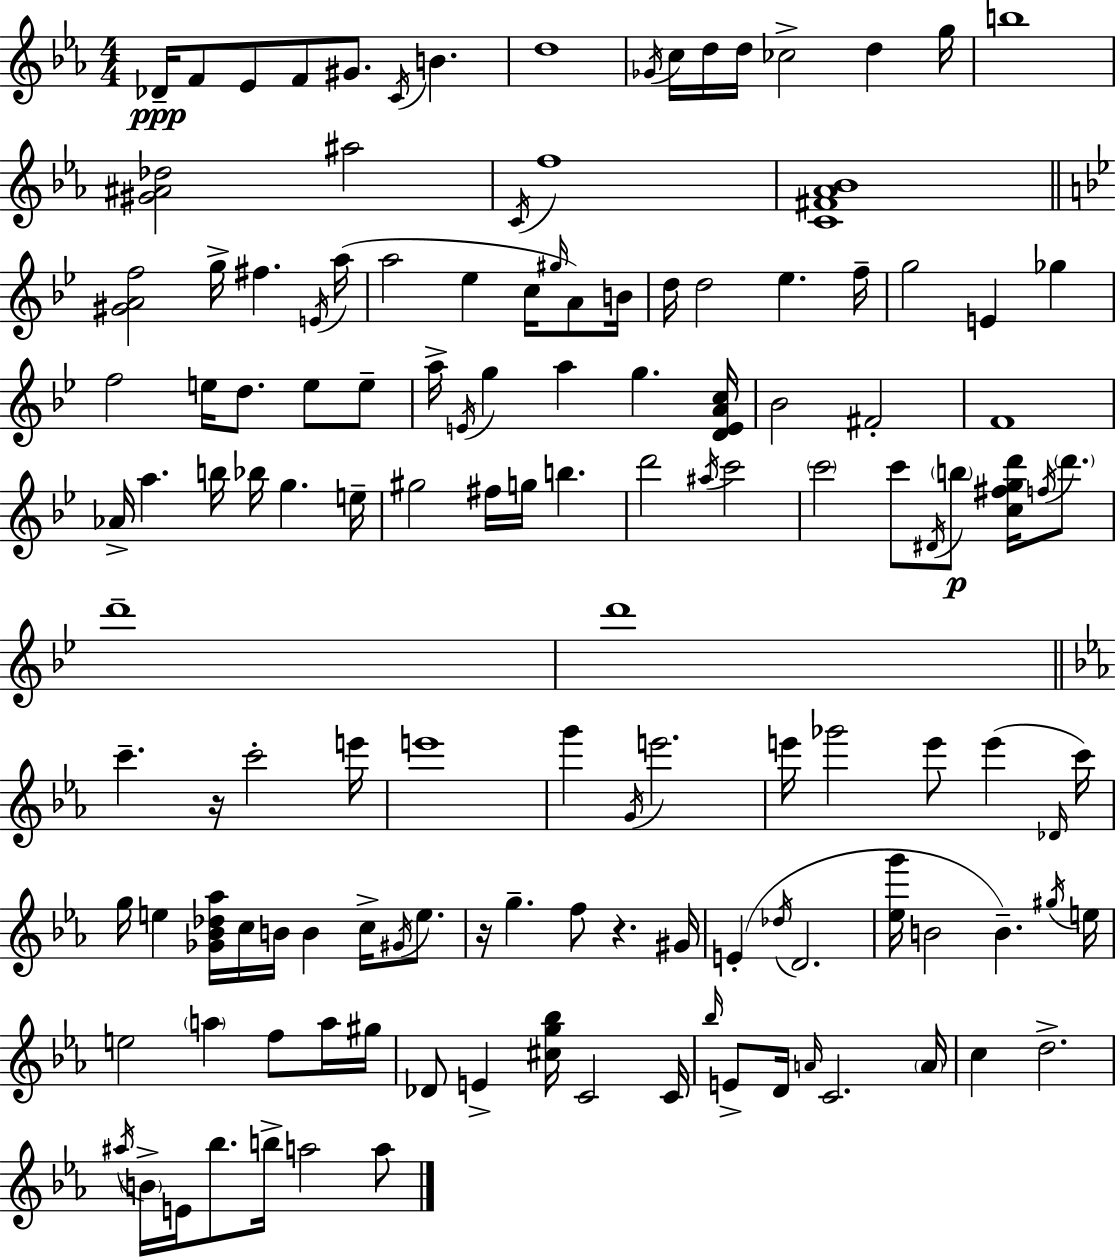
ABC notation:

X:1
T:
M:4/4
L:1/8
K:Cm
!ppp!!tenuto!_D/2 F E F ^G3/2 {/C/2} =B3 | d8 | {/_G/2} c/2 d/2 d/2 !accent!_c4 d2 =g/2 | =b8 |
[^G^A_d]4 ^a4 | {/C/2} f8 | [C^FAB]8 ||
K:Bb
[^GAf]4 !accent!=g/2 ^f3 {/=E/2} (a/2 | a4 e2 c/2 {^g/2} A) =B/2 | d/2 d4 e3 !tenuto!f/2 | g4 =E2 _g2 |
f4 =e/2 d3/2 =e !tenuto!=e | !accent!a/2 {/=E/2} g2 a2 g3 [D=EAc]/2 | B4 .^F4 | F8 |
!accent!_A/2 =a3 =b/2 _b/2 g3 !tenuto!=e/2 | ^g4 ^f/2 =g/2 =b3 | d'4 {/^a/2} c'4 | c'4 c' {/^D/2} !p!=b [c^fg=d']/2 {/=f/2} =d'3/2 |
!tenuto!d'8 | d'8 ||
K:Eb
!tenuto!c'3 z/2 .c'4 =e'/2 | =e'8 | g'2 {/G/2} =e'6 | =e'/2 _g'4 =e' (=e'2 {_D/2} c'/2) |
g/2 =e2 [_GB_da]/2 c/2 =B/2 =B2 !accent!c/2 {/^G/2} =e3/2 | z/2 !tenuto!g3 f z3 ^G/2 | (.=E2 {/_d/2} =D6 | [eg']/2 =B4 !tenuto!=B3) {/^g/2} =e/2 |
=e4 =a2 f =a/2 ^g/2 | _D !accent!=E2 [^cgb]/2 =C4 =C/2 | {b/2} !accent!=E D/2 {=A/2} C6 =A/2 | c2 !accent!d6 |
{/^a/2} !accent!=B/2 =E/2 _b3/2 !accent!=b/2 =a4 =a |]